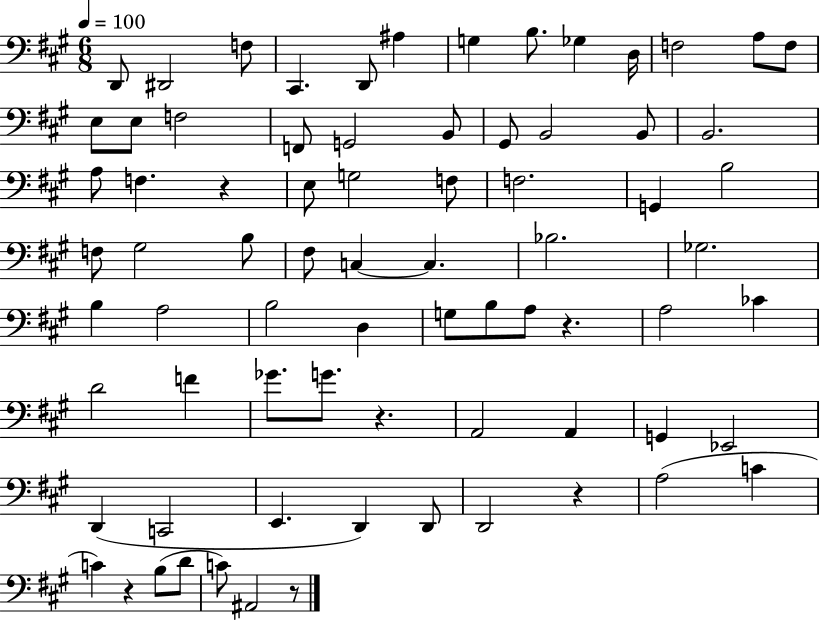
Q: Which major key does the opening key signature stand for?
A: A major